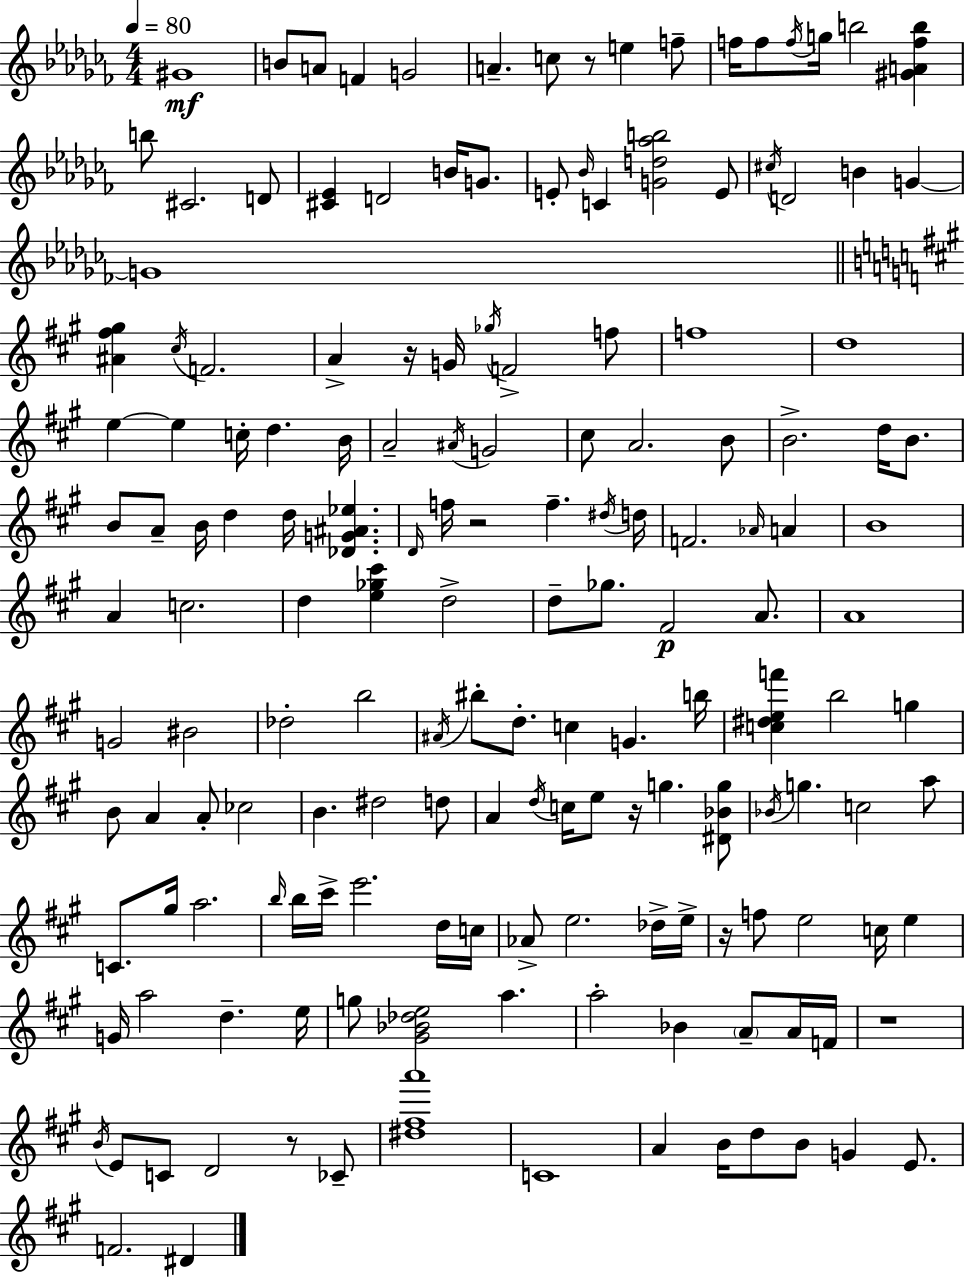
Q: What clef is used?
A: treble